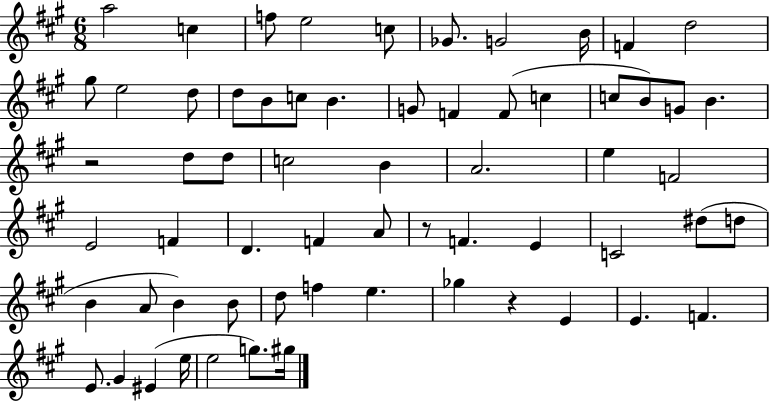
{
  \clef treble
  \numericTimeSignature
  \time 6/8
  \key a \major
  a''2 c''4 | f''8 e''2 c''8 | ges'8. g'2 b'16 | f'4 d''2 | \break gis''8 e''2 d''8 | d''8 b'8 c''8 b'4. | g'8 f'4 f'8( c''4 | c''8 b'8) g'8 b'4. | \break r2 d''8 d''8 | c''2 b'4 | a'2. | e''4 f'2 | \break e'2 f'4 | d'4. f'4 a'8 | r8 f'4. e'4 | c'2 dis''8( d''8 | \break b'4 a'8 b'4) b'8 | d''8 f''4 e''4. | ges''4 r4 e'4 | e'4. f'4. | \break e'8. gis'4 eis'4( e''16 | e''2 g''8.) gis''16 | \bar "|."
}